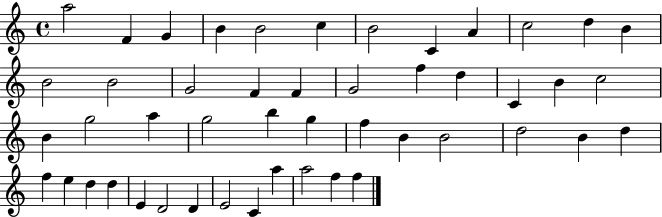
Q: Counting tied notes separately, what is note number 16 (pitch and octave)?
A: F4